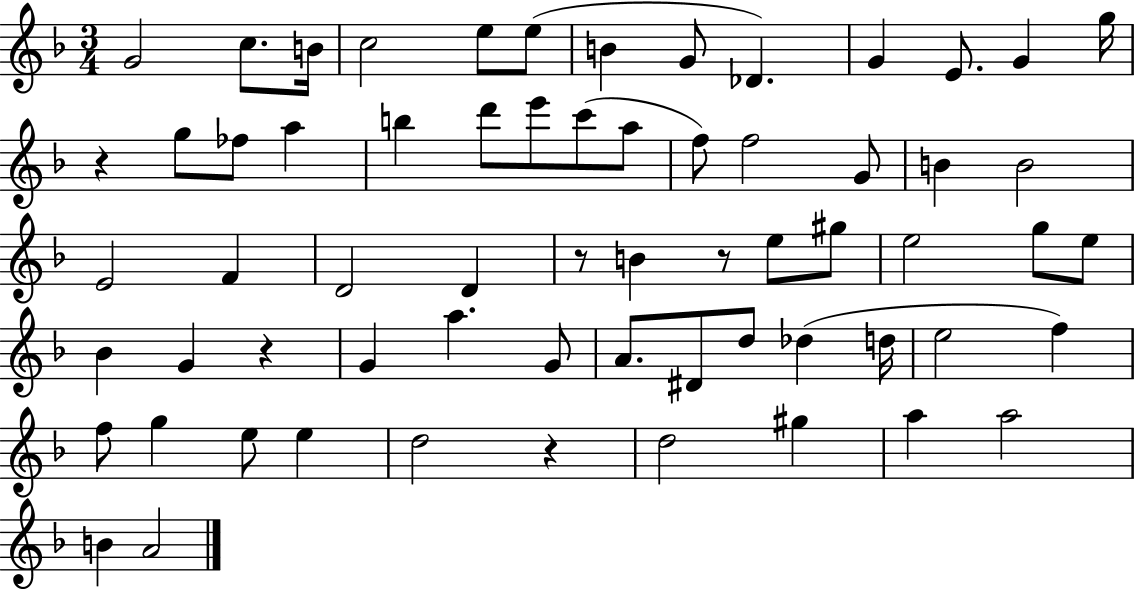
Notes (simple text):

G4/h C5/e. B4/s C5/h E5/e E5/e B4/q G4/e Db4/q. G4/q E4/e. G4/q G5/s R/q G5/e Fb5/e A5/q B5/q D6/e E6/e C6/e A5/e F5/e F5/h G4/e B4/q B4/h E4/h F4/q D4/h D4/q R/e B4/q R/e E5/e G#5/e E5/h G5/e E5/e Bb4/q G4/q R/q G4/q A5/q. G4/e A4/e. D#4/e D5/e Db5/q D5/s E5/h F5/q F5/e G5/q E5/e E5/q D5/h R/q D5/h G#5/q A5/q A5/h B4/q A4/h